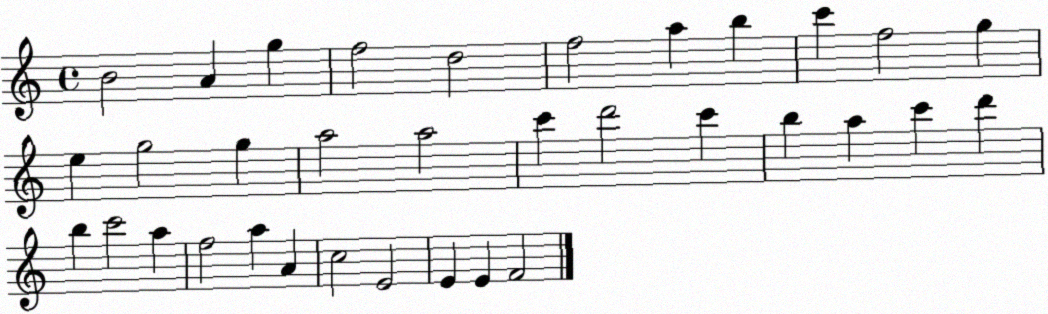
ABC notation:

X:1
T:
M:C
L:1/8
K:C
B4 A2 g2 | f4 d4 | f4 a2 b2 | c'2 f4 g2 |
e2 g4 g2 | a4 a4 | c'2 d'4 c'2 | b2 a2 c'2 d'2 |
b2 c'4 a2 | f4 a2 A2 | c4 E4 | E2 E2 F4 |]